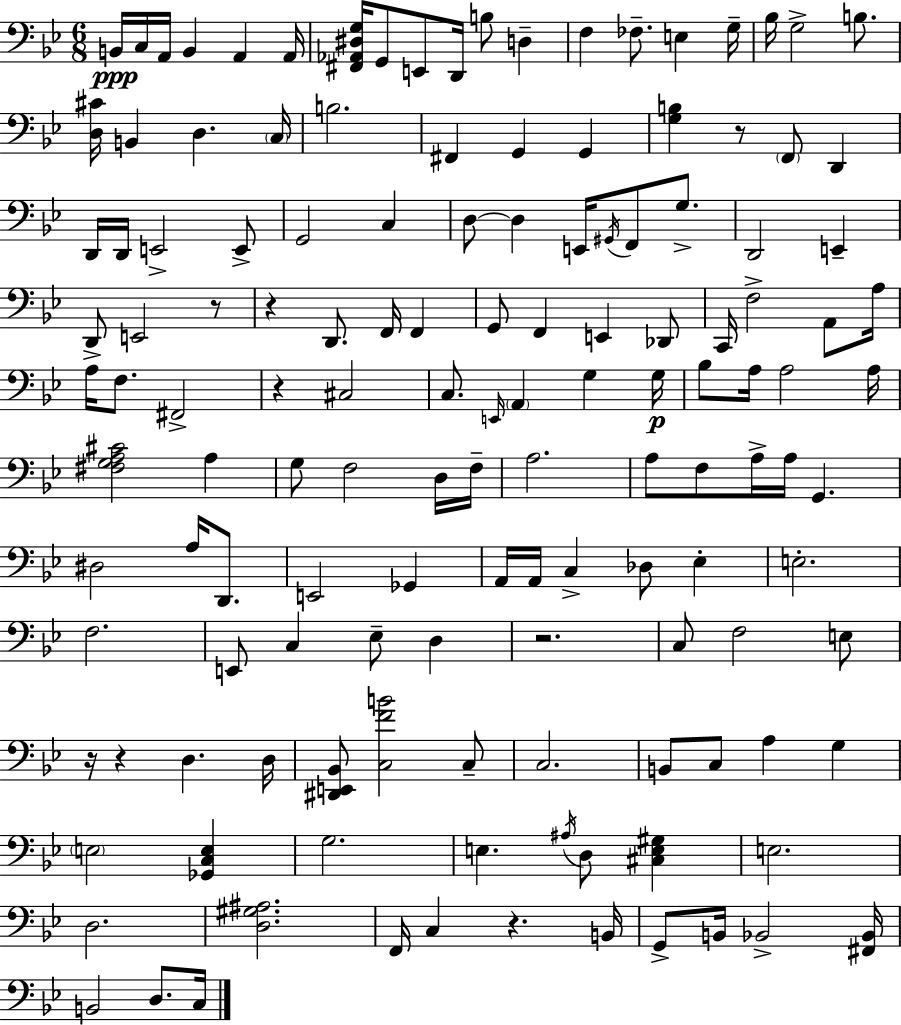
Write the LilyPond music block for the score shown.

{
  \clef bass
  \numericTimeSignature
  \time 6/8
  \key g \minor
  b,16\ppp c16 a,16 b,4 a,4 a,16 | <fis, aes, dis g>16 g,8 e,8 d,16 b8 d4-- | f4 fes8.-- e4 g16-- | bes16 g2-> b8. | \break <d cis'>16 b,4 d4. \parenthesize c16 | b2. | fis,4 g,4 g,4 | <g b>4 r8 \parenthesize f,8 d,4 | \break d,16 d,16 e,2-> e,8-> | g,2 c4 | d8~ d4 e,16 \acciaccatura { gis,16 } f,8 g8.-> | d,2 e,4-- | \break d,8-> e,2 r8 | r4 d,8. f,16 f,4 | g,8 f,4 e,4 des,8 | c,16 f2-> a,8 a16 | \break a16 f8. fis,2-> | r4 cis2 | c8. \grace { e,16 } \parenthesize a,4 g4 g16\p | bes8 a16 a2 a16 | \break <fis g a cis'>2 a4 | g8 f2 d16 f16-- | a2. | a8 f8 a16-> a16 g,4. | \break dis2 a16 d,8. | e,2 ges,4 | a,16 a,16 c4-> des8 ees4-. | e2.-. | \break f2. | e,8 c4 ees8-- d4 | r2. | c8 f2 e8 | \break r16 r4 d4. d16 | <dis, e, bes,>8 <c f' b'>2 c8-- | c2. | b,8 c8 a4 g4 | \break \parenthesize e2 <ges, c e>4 | g2. | e4. \acciaccatura { ais16 } d8 <cis e gis>4 | e2. | \break d2. | <d gis ais>2. | f,16 c4 r4. b,16 | g,8-> b,16 bes,2-> <fis, bes,>16 | \break b,2 d8. c16 | \bar "|."
}